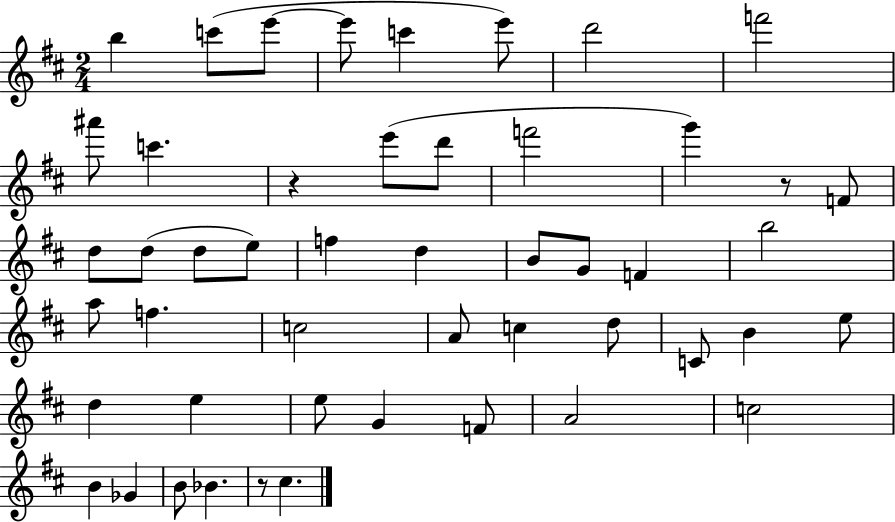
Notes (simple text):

B5/q C6/e E6/e E6/e C6/q E6/e D6/h F6/h A#6/e C6/q. R/q E6/e D6/e F6/h G6/q R/e F4/e D5/e D5/e D5/e E5/e F5/q D5/q B4/e G4/e F4/q B5/h A5/e F5/q. C5/h A4/e C5/q D5/e C4/e B4/q E5/e D5/q E5/q E5/e G4/q F4/e A4/h C5/h B4/q Gb4/q B4/e Bb4/q. R/e C#5/q.